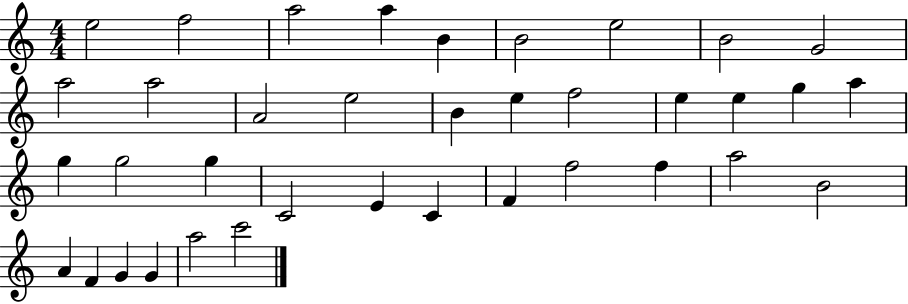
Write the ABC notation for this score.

X:1
T:
M:4/4
L:1/8
K:C
e4 f4 | a4 a2 B2 | B4 e4 | B4 G4 |
a4 a4 | A4 e4 | B2 e2 f4 | e2 e2 g2 a2 |
g2 g4 g2 | C4 E2 C2 | F2 f4 f2 | a4 B4 |
A2 F2 G2 G2 | a4 c'4 |]